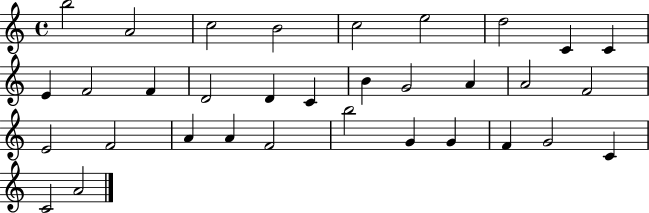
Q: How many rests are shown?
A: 0